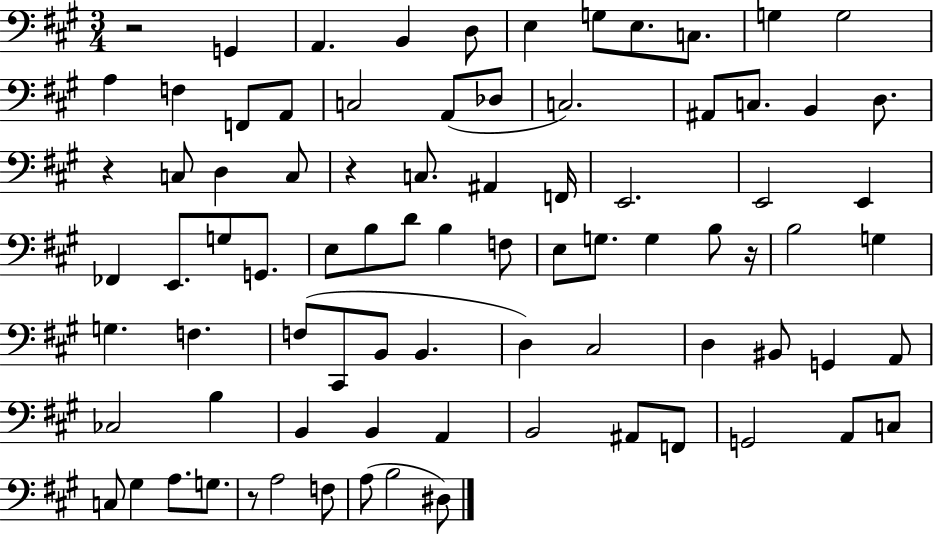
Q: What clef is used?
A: bass